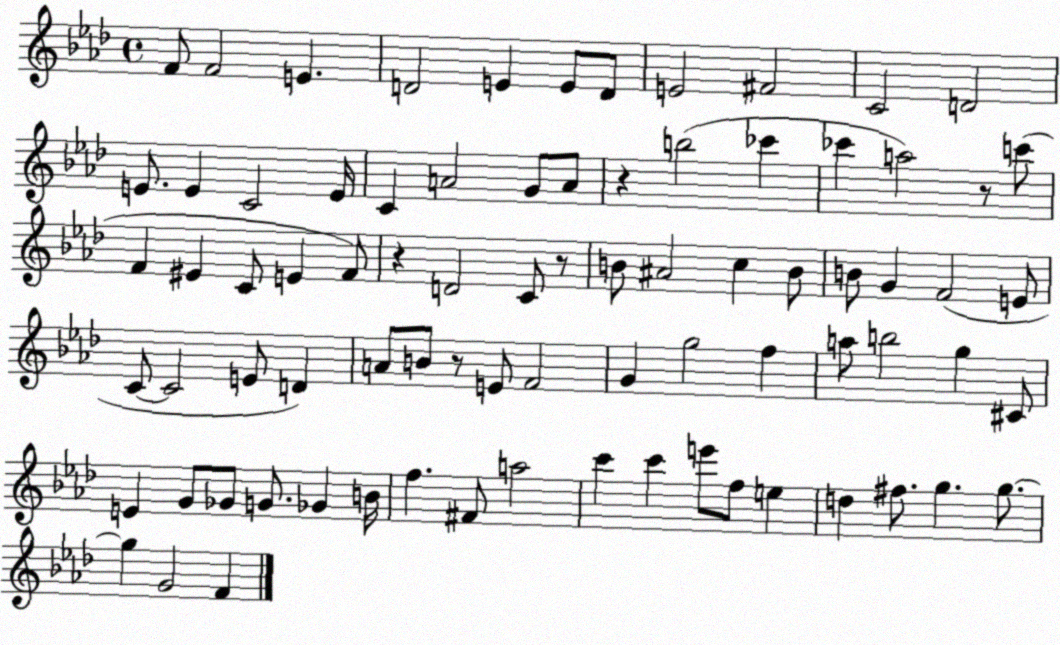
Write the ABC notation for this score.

X:1
T:
M:C
L:1/8
K:Ab
F F4 =E3 | =D4 =E2 =E =D | =E4 ^F4 | C4 =D4 |
=E3/2 =E2 C4 =E/2 | C2 =A4 G =A | z2 (=b4 _c'2 | _c'2 =a4) z (=c' |
F2 ^E2 C =E2 F) | z2 =D4 C z | =B ^A4 c2 =B | =B G2 (F4 =E |
C- C4 =E =D2) | =A =B z =E F4 | G2 g4 f2 | =a =b4 g2 ^C |
=E2 G _G =G3/2 _G2 =B/2 | f3 ^F =a4 | c'2 c'2 =e' f =e2 | =d2 ^f3/2 g3 g3/2- |
g2 G4 F2 |]